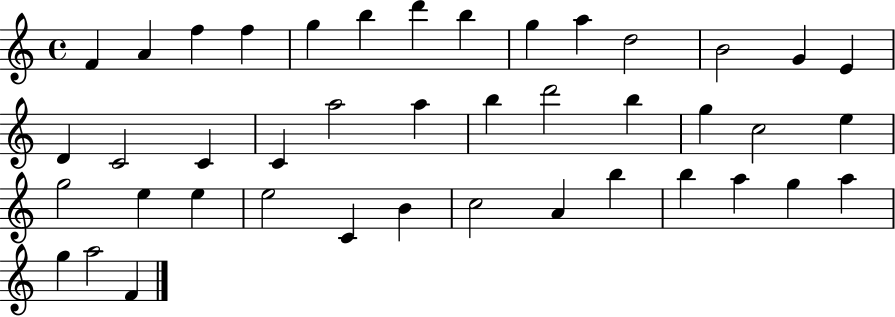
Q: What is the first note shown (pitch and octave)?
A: F4